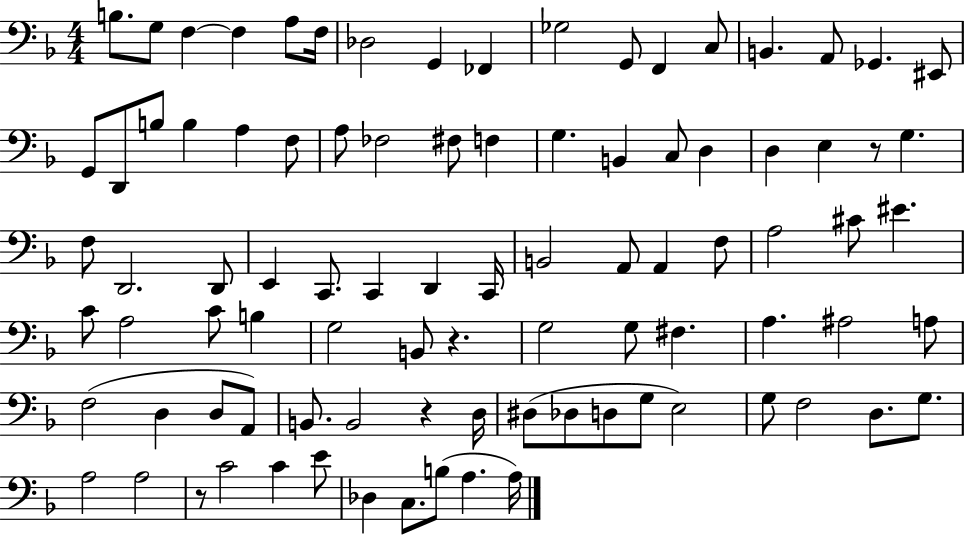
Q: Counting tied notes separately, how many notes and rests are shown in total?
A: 91